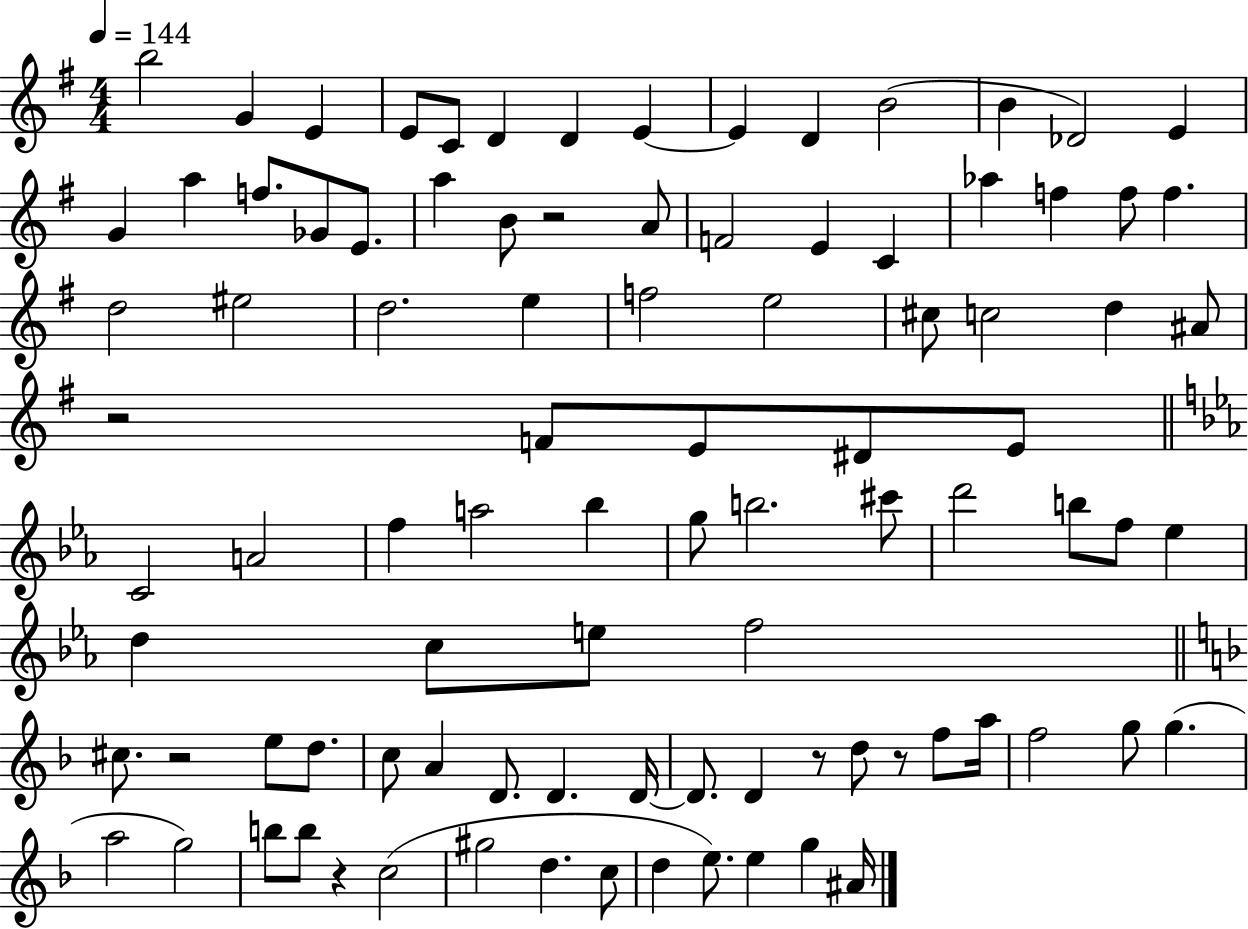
X:1
T:
M:4/4
L:1/8
Q:1/4=144
K:G
b4 G2 E2 | E C D2 D2 E2- | E2 D2 (B4 | B2 _D4) E2 |
G2 a2 =f3/2 _G E3/2 | a2 B z4 A | =F4 E2 C2 | _a2 =f2 =f =f3 |
d4 ^e4 | d6 e2 | =f4 e4 | ^c =c4 d2 ^A |
z4 =F E ^D E ||
K:Eb
C4 =A4 | f2 =a4 b2 | g =b6 ^c' | d'4 =b f e2 |
d2 c =e f4 ||
K:Dm
^c3/2 z4 e d3/2 | c A2 D3/2 D3 D/2- | D3/2 D2 z d z f a/2 | f4 g (g3 |
a4 g4) | =b =b z2 (c4 | ^g4 d3 c | d2 e3/2) e2 g2 ^A/2 |]